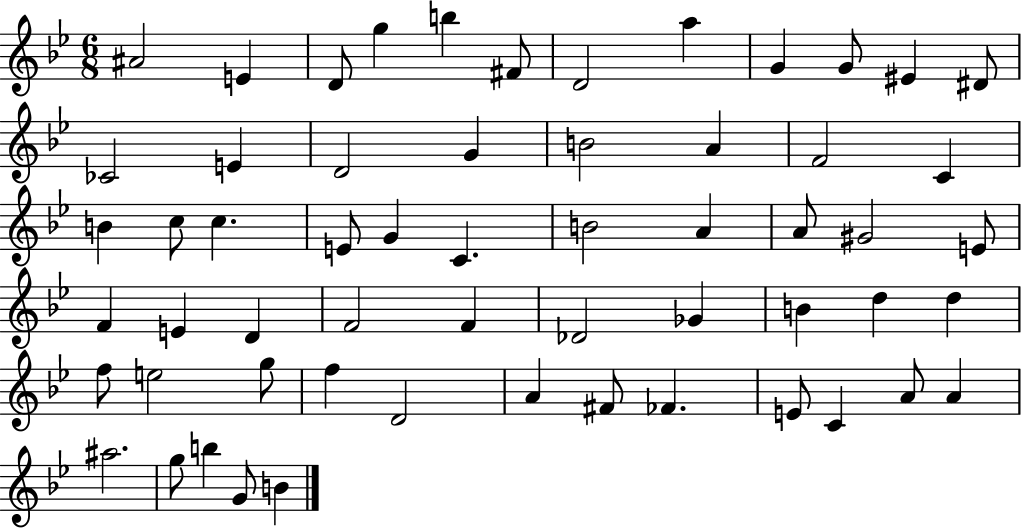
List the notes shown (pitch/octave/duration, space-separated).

A#4/h E4/q D4/e G5/q B5/q F#4/e D4/h A5/q G4/q G4/e E#4/q D#4/e Cb4/h E4/q D4/h G4/q B4/h A4/q F4/h C4/q B4/q C5/e C5/q. E4/e G4/q C4/q. B4/h A4/q A4/e G#4/h E4/e F4/q E4/q D4/q F4/h F4/q Db4/h Gb4/q B4/q D5/q D5/q F5/e E5/h G5/e F5/q D4/h A4/q F#4/e Fb4/q. E4/e C4/q A4/e A4/q A#5/h. G5/e B5/q G4/e B4/q